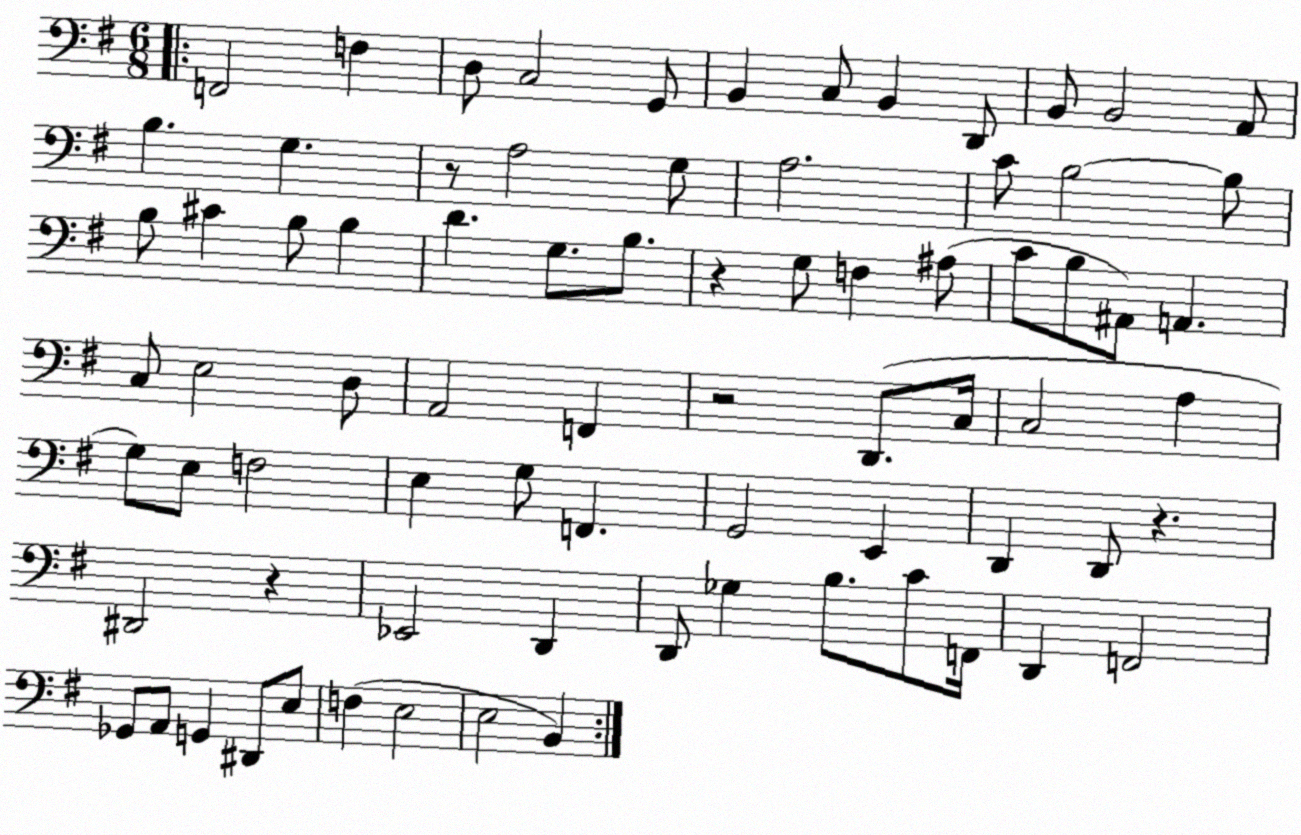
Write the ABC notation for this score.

X:1
T:
M:6/8
L:1/8
K:G clef=bass
|: =F,,4 =F,2 | D, C,4 G,, | B,,2 C, B,,2 D,, | B,, B,,4 A,, |
B,3 G,3 | z A,4 G, | A,6 | C B,4- B, |
B, ^C2 B, B,2 | D3 G,3/2 B,3/2 | z2 G, =F,2 (^A, | C B, ^A,,) =A,,3 |
C, E,4 D, | A,,4 =F,,2 | z4 (D,,3/2 C,/2 | C,4 A,2 |
G,) E, =F,4 | E,2 G, =F,,3 | G,,4 E,,2 | D,,2 D,, z3 |
^D,,4 z2 | _E,,4 D,,2 | D,, _G,2 B,3/2 C =F,,/2 | D,,2 =F,,4 |
_G,, A,, =G,,2 ^D,, E, | (=F,2 E,4 | E,4 B,,2) :|